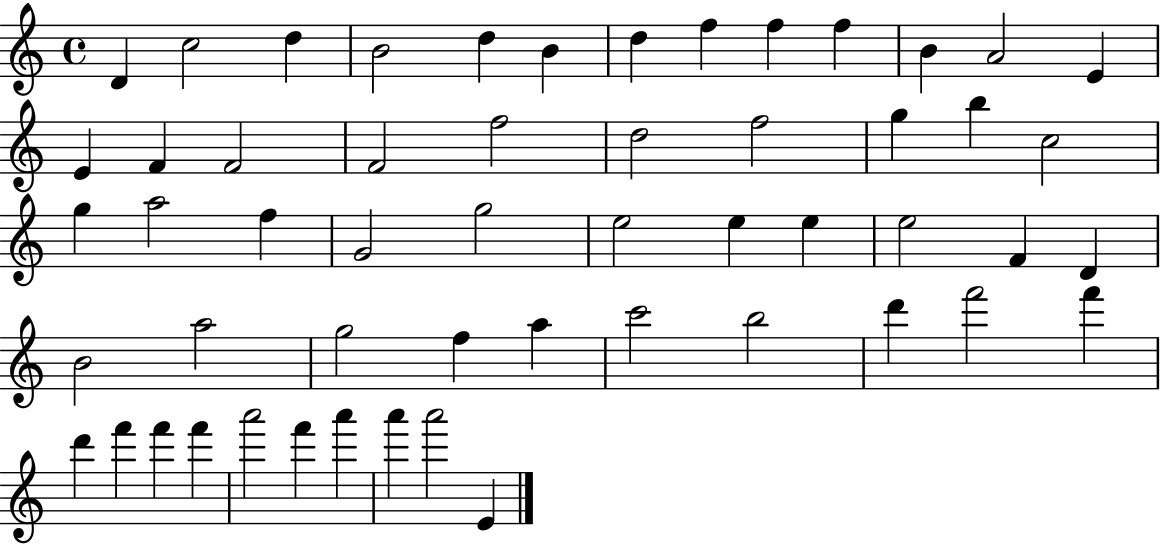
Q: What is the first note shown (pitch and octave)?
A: D4